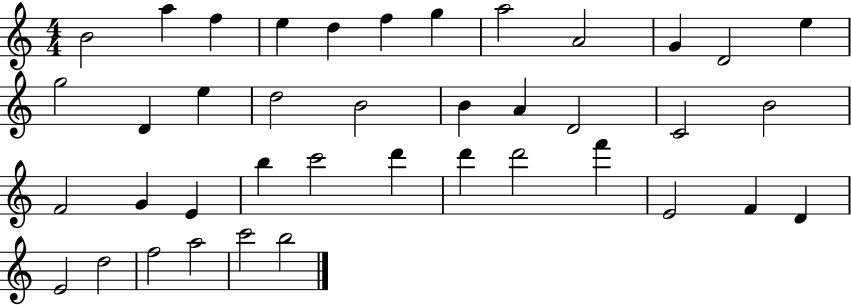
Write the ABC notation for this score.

X:1
T:
M:4/4
L:1/8
K:C
B4 a2 f2 | e2 d2 f2 g2 | a4 A4 | G2 D4 e2 |
g4 D2 e2 | d4 B4 | B2 A2 D4 | C4 B4 |
F4 G2 E2 | b2 c'4 d'2 | d'2 d'4 f'2 | E4 F2 D2 |
E4 d4 | f4 a4 | c'4 b4 |]